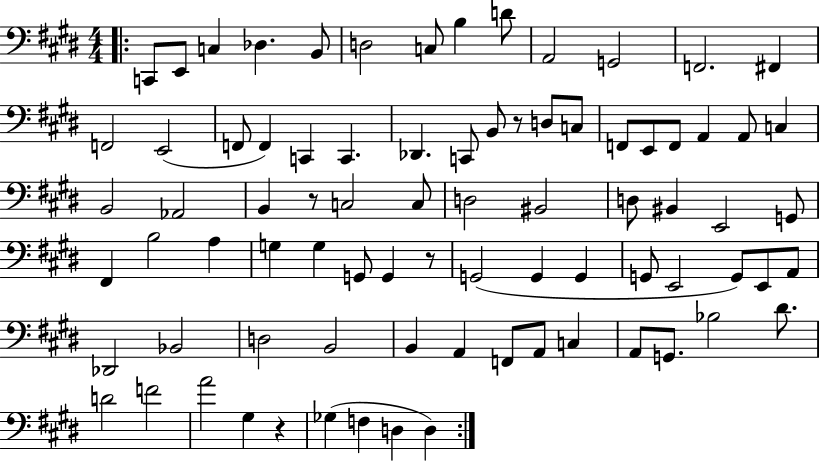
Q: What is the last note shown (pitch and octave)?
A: D3